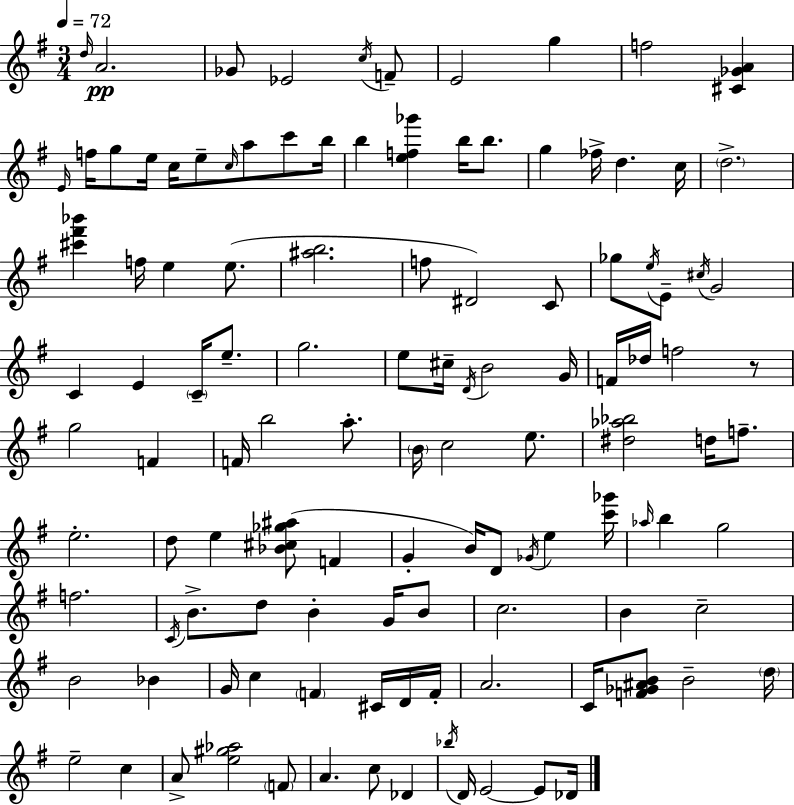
{
  \clef treble
  \numericTimeSignature
  \time 3/4
  \key e \minor
  \tempo 4 = 72
  \grace { d''16 }\pp a'2. | ges'8 ees'2 \acciaccatura { c''16 } f'8-- | e'2 g''4 | f''2 <cis' ges' a'>4 | \break \grace { e'16 } f''16 g''8 e''16 c''16 e''8-- \grace { c''16 } a''8 c'''8 b''16 | b''4 <e'' f'' ges'''>4 b''16 b''8. | g''4 fes''16-> d''4. c''16 | \parenthesize d''2.-> | \break <cis''' fis''' bes'''>4 f''16 e''4 e''8.( | <ais'' b''>2. | f''8 dis'2) c'8 | ges''8 \acciaccatura { e''16 } e'8-- \acciaccatura { cis''16 } g'2 | \break c'4 e'4 \parenthesize c'16-- e''8.-- | g''2. | e''8 cis''16-- \acciaccatura { d'16 } b'2 g'16 | f'16 des''16 f''2 r8 | \break g''2 f'4 | f'16 b''2 a''8.-. | \parenthesize b'16 c''2 e''8. | <dis'' aes'' bes''>2 d''16 f''8.-- | \break e''2.-. | d''8 e''4 <bes' cis'' ges'' ais''>8( f'4 | g'4-. b'16) d'8 \acciaccatura { ges'16 } e''4 <c''' ges'''>16 | \grace { aes''16 } b''4 g''2 | \break f''2. | \acciaccatura { c'16 } b'8.-> d''8 b'4-. g'16 b'8 | c''2. | b'4 c''2-- | \break b'2 bes'4 | g'16 c''4 \parenthesize f'4 cis'16 d'16 f'16-. | a'2. | c'16 <f' ges' ais' b'>8 b'2-- \parenthesize d''16 | \break e''2-- c''4 | a'8-> <e'' gis'' aes''>2 \parenthesize f'8 | a'4. c''8 des'4 | \acciaccatura { bes''16 } d'16 e'2~ e'8 des'16 | \break \bar "|."
}